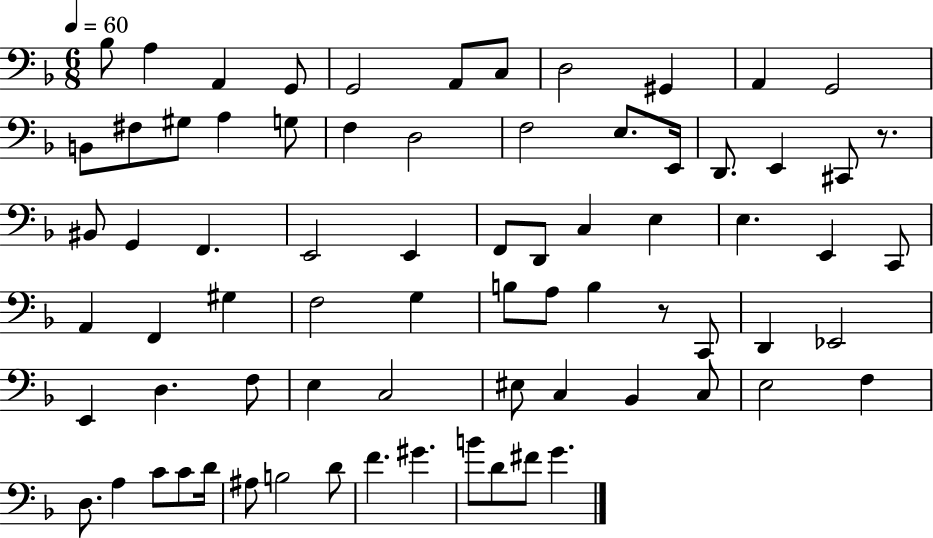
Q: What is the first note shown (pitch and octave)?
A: Bb3